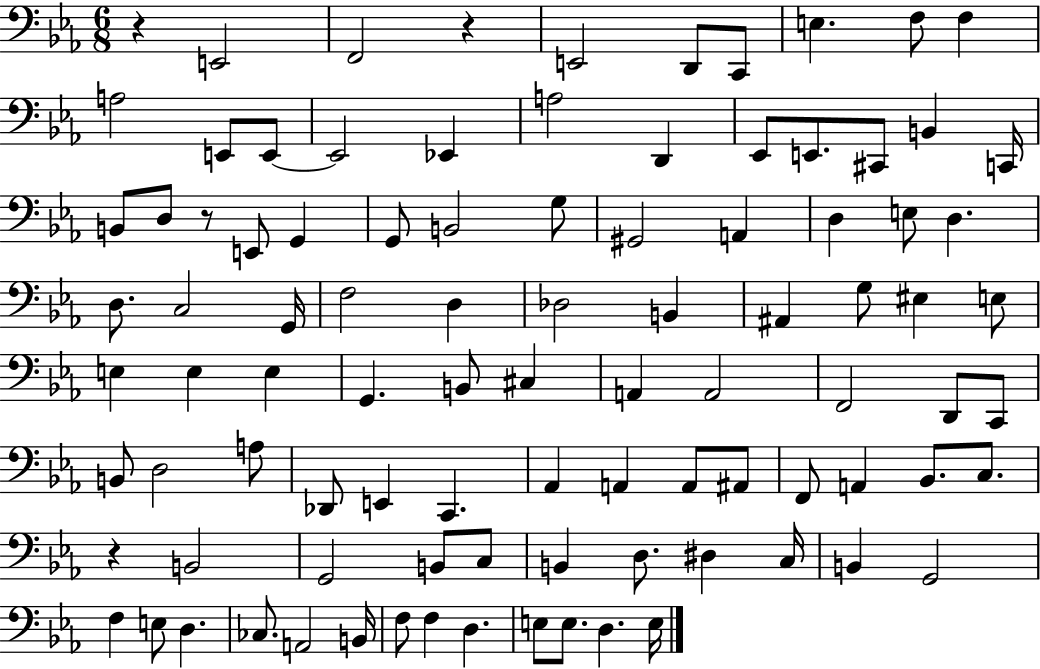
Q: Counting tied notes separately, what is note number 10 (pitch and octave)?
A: E2